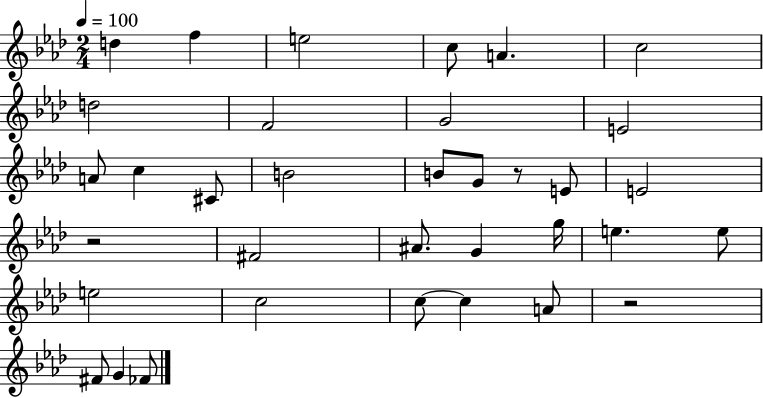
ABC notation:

X:1
T:
M:2/4
L:1/8
Q:1/4=100
K:Ab
=d2 f2 | =e4 | c =A3 | c4 |
=d4 | F4 | G4 | =E4 |
=A c2 ^C | =B4 | =B G z =E | =E4 |
z4 | ^F4 | ^A3/2 G2 g/2 | =e3 =e |
=e4 | c4 | c- c2 =A | z4 |
^F G2 _F |]